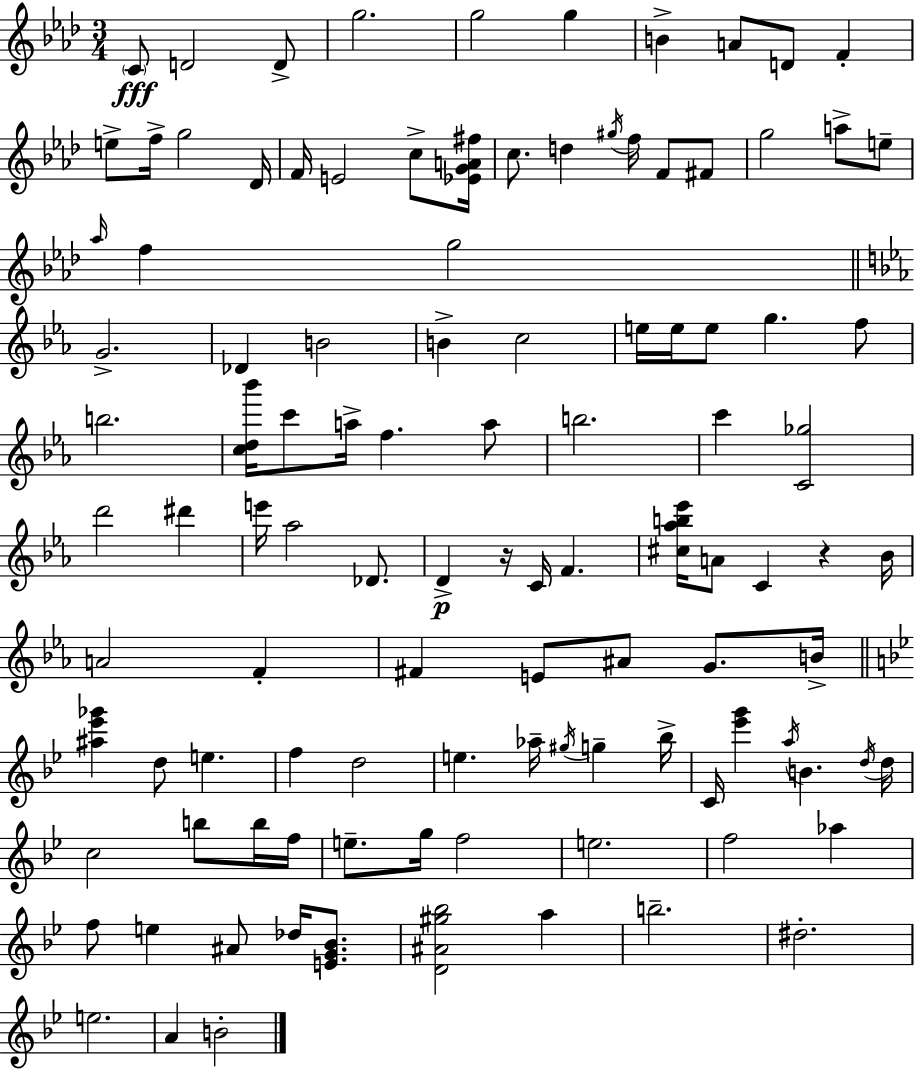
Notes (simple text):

C4/e D4/h D4/e G5/h. G5/h G5/q B4/q A4/e D4/e F4/q E5/e F5/s G5/h Db4/s F4/s E4/h C5/e [Eb4,G4,A4,F#5]/s C5/e. D5/q {G#5/s} F5/s F4/e F#4/e G5/h A5/e E5/e {Ab5/s} F5/q G5/h G4/h. Db4/q B4/h B4/q C5/h E5/s E5/s E5/e G5/q. F5/e B5/h. [C5,D5,Bb6]/s C6/e A5/s F5/q. A5/e B5/h. C6/q [C4,Gb5]/h D6/h D#6/q E6/s Ab5/h Db4/e. D4/q R/s C4/s F4/q. [C#5,Ab5,B5,Eb6]/s A4/e C4/q R/q Bb4/s A4/h F4/q F#4/q E4/e A#4/e G4/e. B4/s [A#5,Eb6,Gb6]/q D5/e E5/q. F5/q D5/h E5/q. Ab5/s {G#5/s} G5/q Bb5/s C4/s [Eb6,G6]/q {A5/s} B4/q. {D5/s} D5/s C5/h B5/e B5/s F5/s E5/e. G5/s F5/h E5/h. F5/h Ab5/q F5/e E5/q A#4/e Db5/s [E4,G4,Bb4]/e. [D4,A#4,G#5,Bb5]/h A5/q B5/h. D#5/h. E5/h. A4/q B4/h